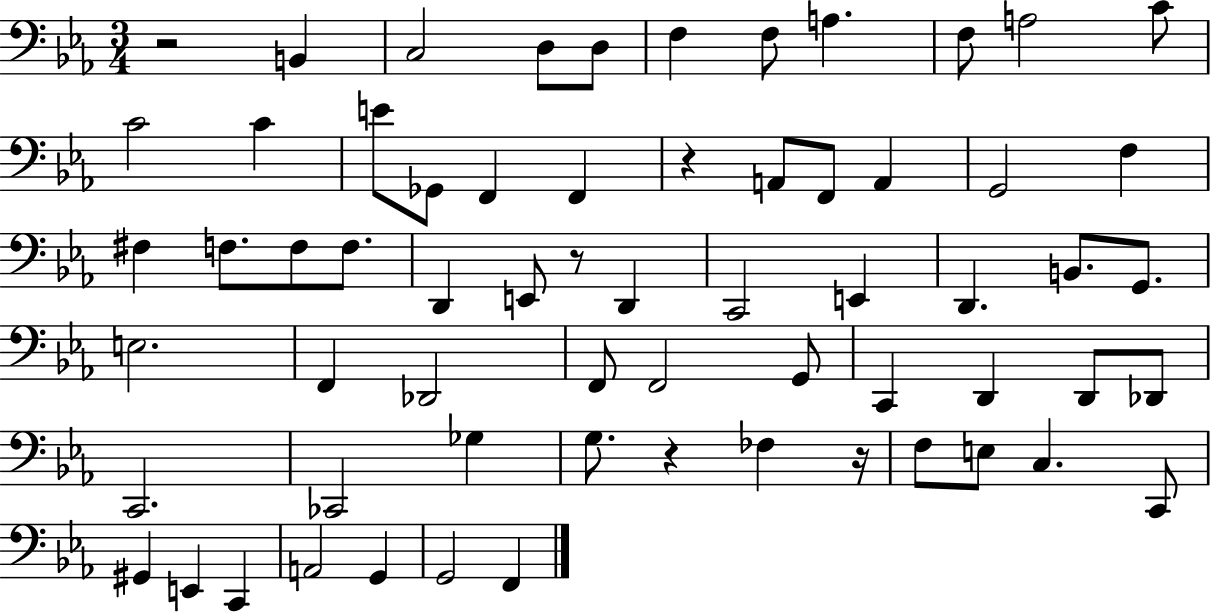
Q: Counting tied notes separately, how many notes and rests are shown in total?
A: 64